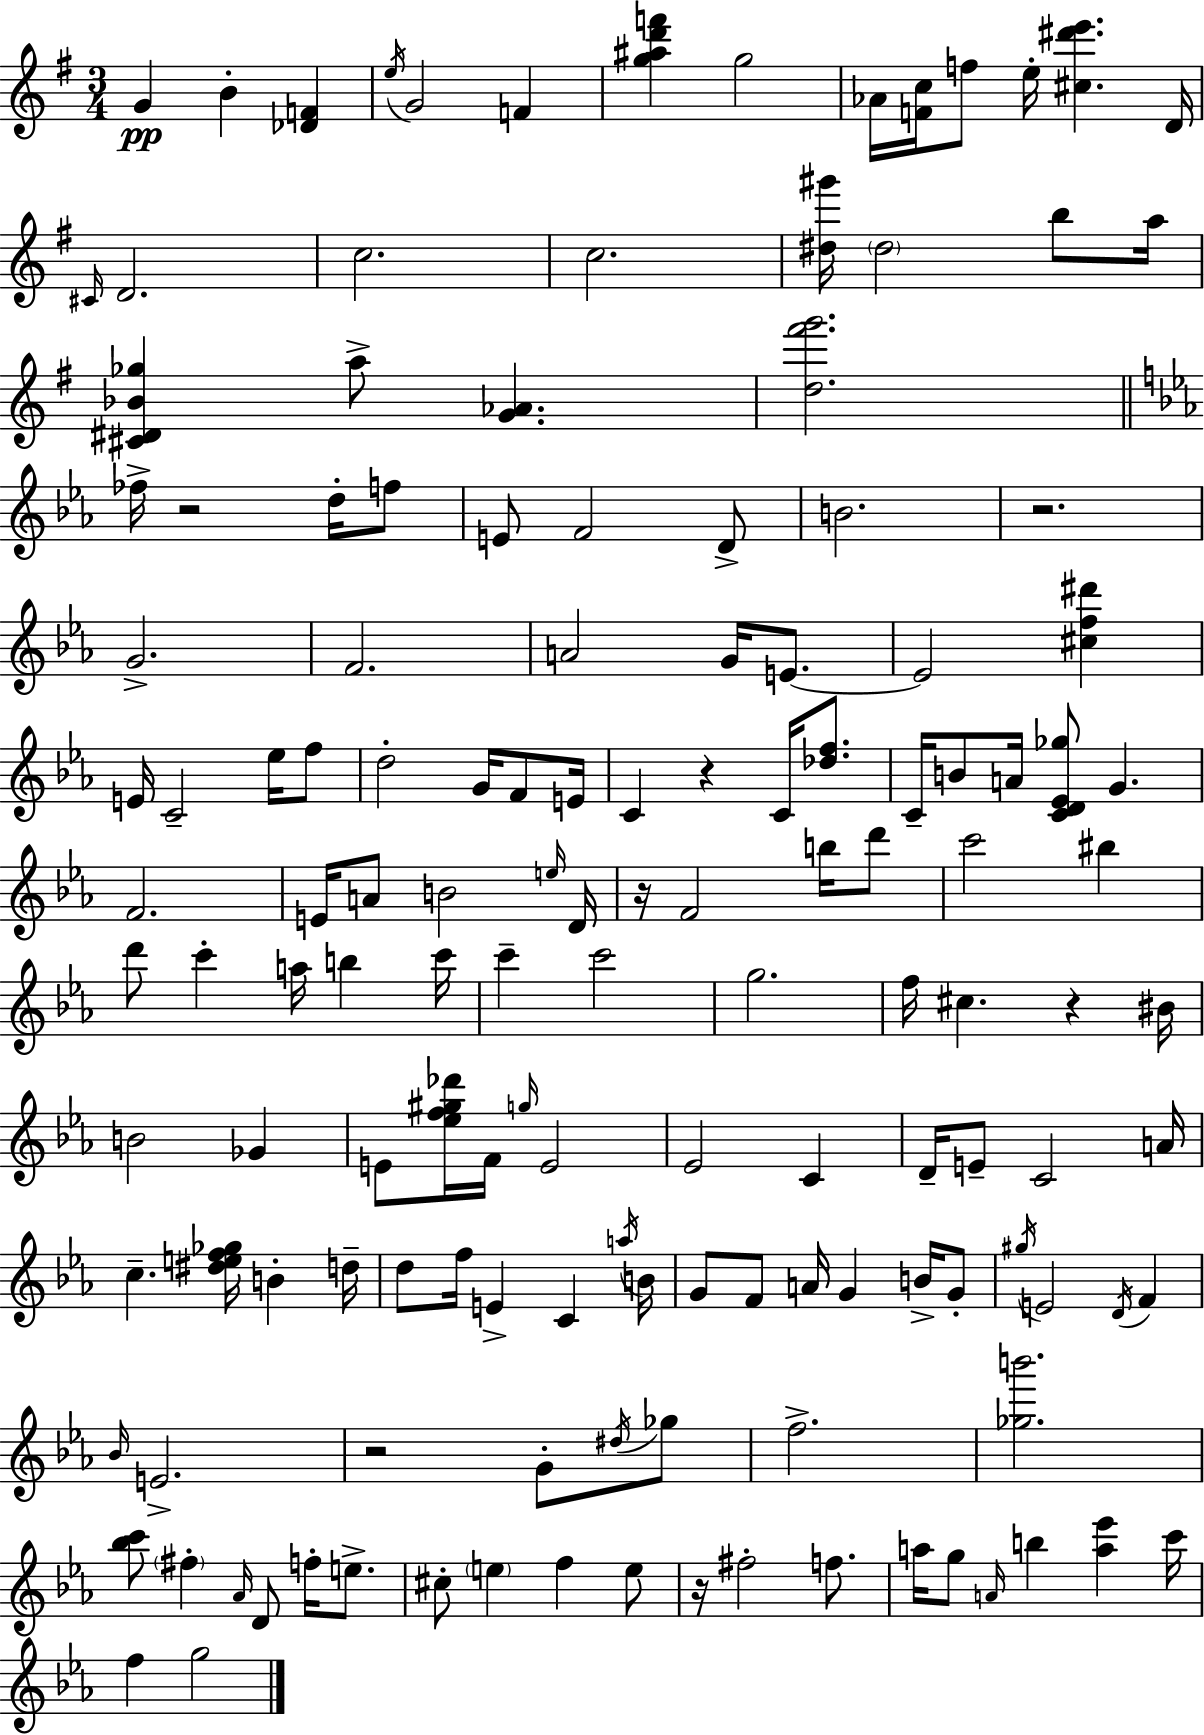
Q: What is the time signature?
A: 3/4